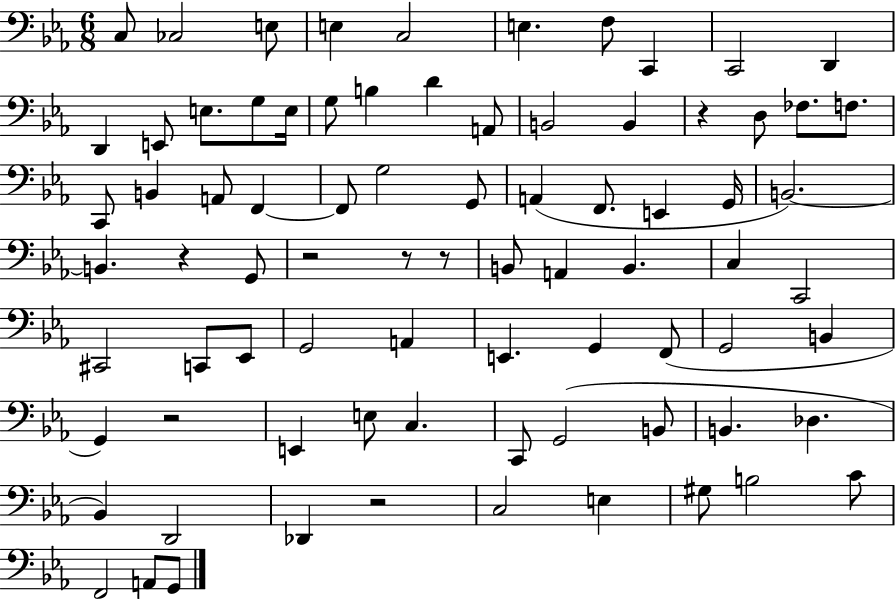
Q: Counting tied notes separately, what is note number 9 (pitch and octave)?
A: C2